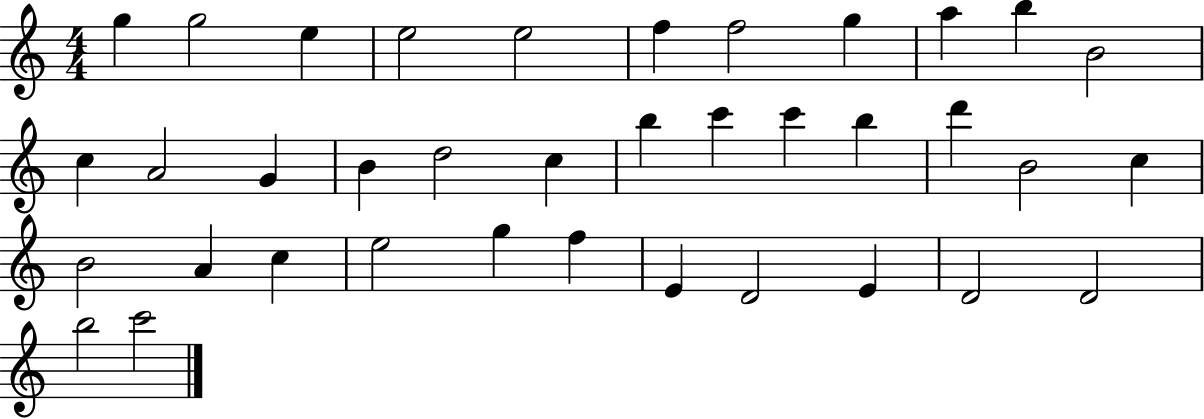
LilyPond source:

{
  \clef treble
  \numericTimeSignature
  \time 4/4
  \key c \major
  g''4 g''2 e''4 | e''2 e''2 | f''4 f''2 g''4 | a''4 b''4 b'2 | \break c''4 a'2 g'4 | b'4 d''2 c''4 | b''4 c'''4 c'''4 b''4 | d'''4 b'2 c''4 | \break b'2 a'4 c''4 | e''2 g''4 f''4 | e'4 d'2 e'4 | d'2 d'2 | \break b''2 c'''2 | \bar "|."
}